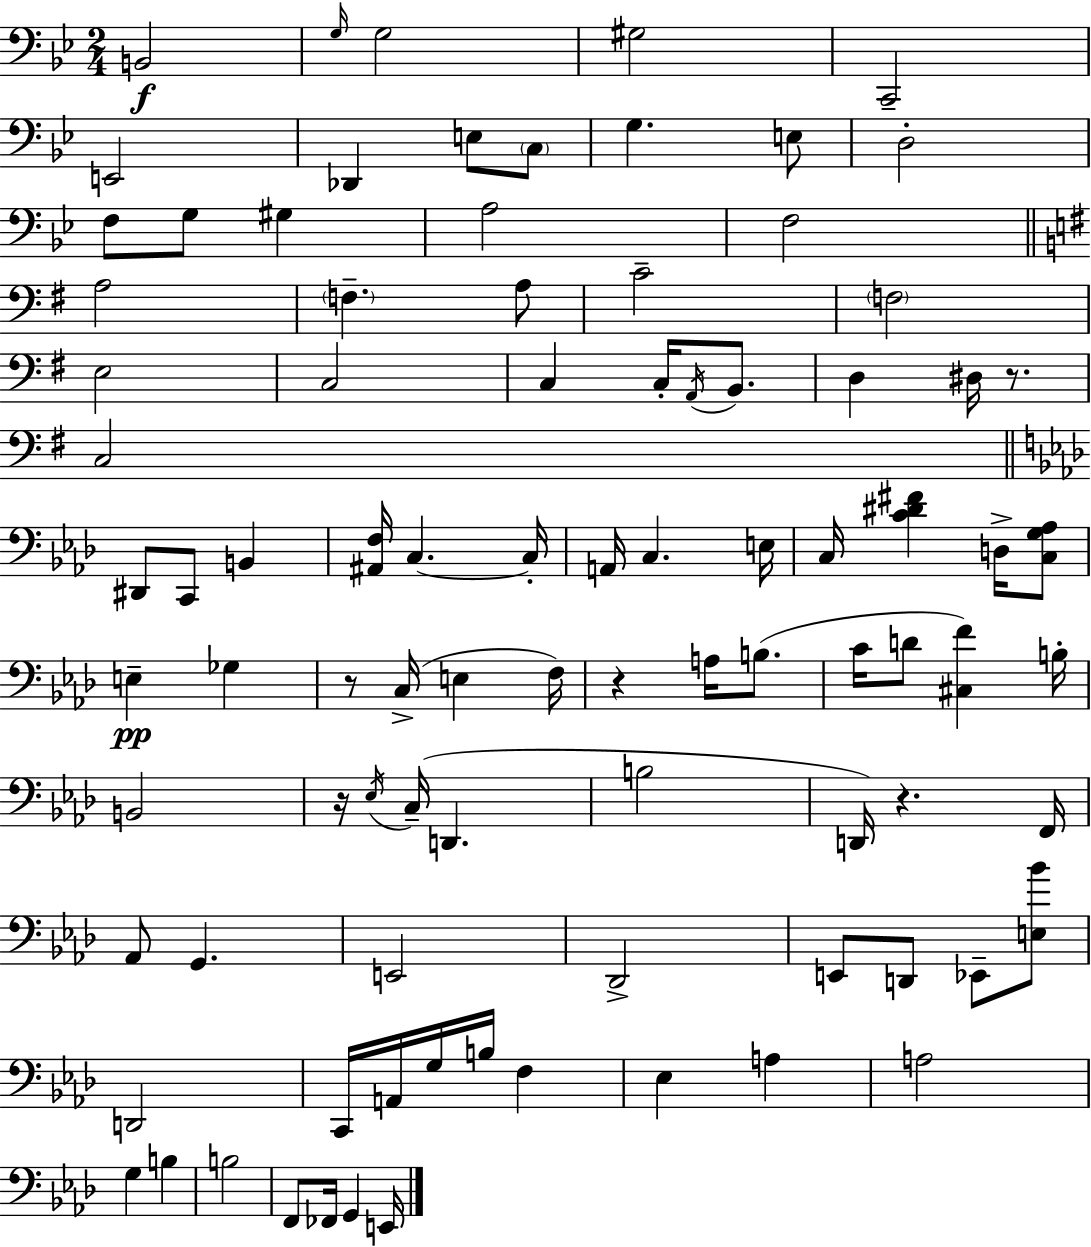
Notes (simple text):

B2/h {G3/s} G3/h G#3/h C2/h E2/h Db2/q E3/e C3/e G3/q. E3/e D3/h F3/e G3/e G#3/q A3/h F3/h A3/h F3/q. A3/e C4/h F3/h E3/h C3/h C3/q C3/s {A2/s} B2/e. D3/q D#3/s R/e. C3/h D#2/e C2/e B2/q [A#2,F3]/s C3/q. C3/s A2/s C3/q. E3/s C3/s [C4,D#4,F#4]/q D3/s [C3,G3,Ab3]/e E3/q Gb3/q R/e C3/s E3/q F3/s R/q A3/s B3/e. C4/s D4/e [C#3,F4]/q B3/s B2/h R/s {Eb3/s} C3/s D2/q. B3/h D2/s R/q. F2/s Ab2/e G2/q. E2/h Db2/h E2/e D2/e Eb2/e [E3,Bb4]/e D2/h C2/s A2/s G3/s B3/s F3/q Eb3/q A3/q A3/h G3/q B3/q B3/h F2/e Fb2/s G2/q E2/s